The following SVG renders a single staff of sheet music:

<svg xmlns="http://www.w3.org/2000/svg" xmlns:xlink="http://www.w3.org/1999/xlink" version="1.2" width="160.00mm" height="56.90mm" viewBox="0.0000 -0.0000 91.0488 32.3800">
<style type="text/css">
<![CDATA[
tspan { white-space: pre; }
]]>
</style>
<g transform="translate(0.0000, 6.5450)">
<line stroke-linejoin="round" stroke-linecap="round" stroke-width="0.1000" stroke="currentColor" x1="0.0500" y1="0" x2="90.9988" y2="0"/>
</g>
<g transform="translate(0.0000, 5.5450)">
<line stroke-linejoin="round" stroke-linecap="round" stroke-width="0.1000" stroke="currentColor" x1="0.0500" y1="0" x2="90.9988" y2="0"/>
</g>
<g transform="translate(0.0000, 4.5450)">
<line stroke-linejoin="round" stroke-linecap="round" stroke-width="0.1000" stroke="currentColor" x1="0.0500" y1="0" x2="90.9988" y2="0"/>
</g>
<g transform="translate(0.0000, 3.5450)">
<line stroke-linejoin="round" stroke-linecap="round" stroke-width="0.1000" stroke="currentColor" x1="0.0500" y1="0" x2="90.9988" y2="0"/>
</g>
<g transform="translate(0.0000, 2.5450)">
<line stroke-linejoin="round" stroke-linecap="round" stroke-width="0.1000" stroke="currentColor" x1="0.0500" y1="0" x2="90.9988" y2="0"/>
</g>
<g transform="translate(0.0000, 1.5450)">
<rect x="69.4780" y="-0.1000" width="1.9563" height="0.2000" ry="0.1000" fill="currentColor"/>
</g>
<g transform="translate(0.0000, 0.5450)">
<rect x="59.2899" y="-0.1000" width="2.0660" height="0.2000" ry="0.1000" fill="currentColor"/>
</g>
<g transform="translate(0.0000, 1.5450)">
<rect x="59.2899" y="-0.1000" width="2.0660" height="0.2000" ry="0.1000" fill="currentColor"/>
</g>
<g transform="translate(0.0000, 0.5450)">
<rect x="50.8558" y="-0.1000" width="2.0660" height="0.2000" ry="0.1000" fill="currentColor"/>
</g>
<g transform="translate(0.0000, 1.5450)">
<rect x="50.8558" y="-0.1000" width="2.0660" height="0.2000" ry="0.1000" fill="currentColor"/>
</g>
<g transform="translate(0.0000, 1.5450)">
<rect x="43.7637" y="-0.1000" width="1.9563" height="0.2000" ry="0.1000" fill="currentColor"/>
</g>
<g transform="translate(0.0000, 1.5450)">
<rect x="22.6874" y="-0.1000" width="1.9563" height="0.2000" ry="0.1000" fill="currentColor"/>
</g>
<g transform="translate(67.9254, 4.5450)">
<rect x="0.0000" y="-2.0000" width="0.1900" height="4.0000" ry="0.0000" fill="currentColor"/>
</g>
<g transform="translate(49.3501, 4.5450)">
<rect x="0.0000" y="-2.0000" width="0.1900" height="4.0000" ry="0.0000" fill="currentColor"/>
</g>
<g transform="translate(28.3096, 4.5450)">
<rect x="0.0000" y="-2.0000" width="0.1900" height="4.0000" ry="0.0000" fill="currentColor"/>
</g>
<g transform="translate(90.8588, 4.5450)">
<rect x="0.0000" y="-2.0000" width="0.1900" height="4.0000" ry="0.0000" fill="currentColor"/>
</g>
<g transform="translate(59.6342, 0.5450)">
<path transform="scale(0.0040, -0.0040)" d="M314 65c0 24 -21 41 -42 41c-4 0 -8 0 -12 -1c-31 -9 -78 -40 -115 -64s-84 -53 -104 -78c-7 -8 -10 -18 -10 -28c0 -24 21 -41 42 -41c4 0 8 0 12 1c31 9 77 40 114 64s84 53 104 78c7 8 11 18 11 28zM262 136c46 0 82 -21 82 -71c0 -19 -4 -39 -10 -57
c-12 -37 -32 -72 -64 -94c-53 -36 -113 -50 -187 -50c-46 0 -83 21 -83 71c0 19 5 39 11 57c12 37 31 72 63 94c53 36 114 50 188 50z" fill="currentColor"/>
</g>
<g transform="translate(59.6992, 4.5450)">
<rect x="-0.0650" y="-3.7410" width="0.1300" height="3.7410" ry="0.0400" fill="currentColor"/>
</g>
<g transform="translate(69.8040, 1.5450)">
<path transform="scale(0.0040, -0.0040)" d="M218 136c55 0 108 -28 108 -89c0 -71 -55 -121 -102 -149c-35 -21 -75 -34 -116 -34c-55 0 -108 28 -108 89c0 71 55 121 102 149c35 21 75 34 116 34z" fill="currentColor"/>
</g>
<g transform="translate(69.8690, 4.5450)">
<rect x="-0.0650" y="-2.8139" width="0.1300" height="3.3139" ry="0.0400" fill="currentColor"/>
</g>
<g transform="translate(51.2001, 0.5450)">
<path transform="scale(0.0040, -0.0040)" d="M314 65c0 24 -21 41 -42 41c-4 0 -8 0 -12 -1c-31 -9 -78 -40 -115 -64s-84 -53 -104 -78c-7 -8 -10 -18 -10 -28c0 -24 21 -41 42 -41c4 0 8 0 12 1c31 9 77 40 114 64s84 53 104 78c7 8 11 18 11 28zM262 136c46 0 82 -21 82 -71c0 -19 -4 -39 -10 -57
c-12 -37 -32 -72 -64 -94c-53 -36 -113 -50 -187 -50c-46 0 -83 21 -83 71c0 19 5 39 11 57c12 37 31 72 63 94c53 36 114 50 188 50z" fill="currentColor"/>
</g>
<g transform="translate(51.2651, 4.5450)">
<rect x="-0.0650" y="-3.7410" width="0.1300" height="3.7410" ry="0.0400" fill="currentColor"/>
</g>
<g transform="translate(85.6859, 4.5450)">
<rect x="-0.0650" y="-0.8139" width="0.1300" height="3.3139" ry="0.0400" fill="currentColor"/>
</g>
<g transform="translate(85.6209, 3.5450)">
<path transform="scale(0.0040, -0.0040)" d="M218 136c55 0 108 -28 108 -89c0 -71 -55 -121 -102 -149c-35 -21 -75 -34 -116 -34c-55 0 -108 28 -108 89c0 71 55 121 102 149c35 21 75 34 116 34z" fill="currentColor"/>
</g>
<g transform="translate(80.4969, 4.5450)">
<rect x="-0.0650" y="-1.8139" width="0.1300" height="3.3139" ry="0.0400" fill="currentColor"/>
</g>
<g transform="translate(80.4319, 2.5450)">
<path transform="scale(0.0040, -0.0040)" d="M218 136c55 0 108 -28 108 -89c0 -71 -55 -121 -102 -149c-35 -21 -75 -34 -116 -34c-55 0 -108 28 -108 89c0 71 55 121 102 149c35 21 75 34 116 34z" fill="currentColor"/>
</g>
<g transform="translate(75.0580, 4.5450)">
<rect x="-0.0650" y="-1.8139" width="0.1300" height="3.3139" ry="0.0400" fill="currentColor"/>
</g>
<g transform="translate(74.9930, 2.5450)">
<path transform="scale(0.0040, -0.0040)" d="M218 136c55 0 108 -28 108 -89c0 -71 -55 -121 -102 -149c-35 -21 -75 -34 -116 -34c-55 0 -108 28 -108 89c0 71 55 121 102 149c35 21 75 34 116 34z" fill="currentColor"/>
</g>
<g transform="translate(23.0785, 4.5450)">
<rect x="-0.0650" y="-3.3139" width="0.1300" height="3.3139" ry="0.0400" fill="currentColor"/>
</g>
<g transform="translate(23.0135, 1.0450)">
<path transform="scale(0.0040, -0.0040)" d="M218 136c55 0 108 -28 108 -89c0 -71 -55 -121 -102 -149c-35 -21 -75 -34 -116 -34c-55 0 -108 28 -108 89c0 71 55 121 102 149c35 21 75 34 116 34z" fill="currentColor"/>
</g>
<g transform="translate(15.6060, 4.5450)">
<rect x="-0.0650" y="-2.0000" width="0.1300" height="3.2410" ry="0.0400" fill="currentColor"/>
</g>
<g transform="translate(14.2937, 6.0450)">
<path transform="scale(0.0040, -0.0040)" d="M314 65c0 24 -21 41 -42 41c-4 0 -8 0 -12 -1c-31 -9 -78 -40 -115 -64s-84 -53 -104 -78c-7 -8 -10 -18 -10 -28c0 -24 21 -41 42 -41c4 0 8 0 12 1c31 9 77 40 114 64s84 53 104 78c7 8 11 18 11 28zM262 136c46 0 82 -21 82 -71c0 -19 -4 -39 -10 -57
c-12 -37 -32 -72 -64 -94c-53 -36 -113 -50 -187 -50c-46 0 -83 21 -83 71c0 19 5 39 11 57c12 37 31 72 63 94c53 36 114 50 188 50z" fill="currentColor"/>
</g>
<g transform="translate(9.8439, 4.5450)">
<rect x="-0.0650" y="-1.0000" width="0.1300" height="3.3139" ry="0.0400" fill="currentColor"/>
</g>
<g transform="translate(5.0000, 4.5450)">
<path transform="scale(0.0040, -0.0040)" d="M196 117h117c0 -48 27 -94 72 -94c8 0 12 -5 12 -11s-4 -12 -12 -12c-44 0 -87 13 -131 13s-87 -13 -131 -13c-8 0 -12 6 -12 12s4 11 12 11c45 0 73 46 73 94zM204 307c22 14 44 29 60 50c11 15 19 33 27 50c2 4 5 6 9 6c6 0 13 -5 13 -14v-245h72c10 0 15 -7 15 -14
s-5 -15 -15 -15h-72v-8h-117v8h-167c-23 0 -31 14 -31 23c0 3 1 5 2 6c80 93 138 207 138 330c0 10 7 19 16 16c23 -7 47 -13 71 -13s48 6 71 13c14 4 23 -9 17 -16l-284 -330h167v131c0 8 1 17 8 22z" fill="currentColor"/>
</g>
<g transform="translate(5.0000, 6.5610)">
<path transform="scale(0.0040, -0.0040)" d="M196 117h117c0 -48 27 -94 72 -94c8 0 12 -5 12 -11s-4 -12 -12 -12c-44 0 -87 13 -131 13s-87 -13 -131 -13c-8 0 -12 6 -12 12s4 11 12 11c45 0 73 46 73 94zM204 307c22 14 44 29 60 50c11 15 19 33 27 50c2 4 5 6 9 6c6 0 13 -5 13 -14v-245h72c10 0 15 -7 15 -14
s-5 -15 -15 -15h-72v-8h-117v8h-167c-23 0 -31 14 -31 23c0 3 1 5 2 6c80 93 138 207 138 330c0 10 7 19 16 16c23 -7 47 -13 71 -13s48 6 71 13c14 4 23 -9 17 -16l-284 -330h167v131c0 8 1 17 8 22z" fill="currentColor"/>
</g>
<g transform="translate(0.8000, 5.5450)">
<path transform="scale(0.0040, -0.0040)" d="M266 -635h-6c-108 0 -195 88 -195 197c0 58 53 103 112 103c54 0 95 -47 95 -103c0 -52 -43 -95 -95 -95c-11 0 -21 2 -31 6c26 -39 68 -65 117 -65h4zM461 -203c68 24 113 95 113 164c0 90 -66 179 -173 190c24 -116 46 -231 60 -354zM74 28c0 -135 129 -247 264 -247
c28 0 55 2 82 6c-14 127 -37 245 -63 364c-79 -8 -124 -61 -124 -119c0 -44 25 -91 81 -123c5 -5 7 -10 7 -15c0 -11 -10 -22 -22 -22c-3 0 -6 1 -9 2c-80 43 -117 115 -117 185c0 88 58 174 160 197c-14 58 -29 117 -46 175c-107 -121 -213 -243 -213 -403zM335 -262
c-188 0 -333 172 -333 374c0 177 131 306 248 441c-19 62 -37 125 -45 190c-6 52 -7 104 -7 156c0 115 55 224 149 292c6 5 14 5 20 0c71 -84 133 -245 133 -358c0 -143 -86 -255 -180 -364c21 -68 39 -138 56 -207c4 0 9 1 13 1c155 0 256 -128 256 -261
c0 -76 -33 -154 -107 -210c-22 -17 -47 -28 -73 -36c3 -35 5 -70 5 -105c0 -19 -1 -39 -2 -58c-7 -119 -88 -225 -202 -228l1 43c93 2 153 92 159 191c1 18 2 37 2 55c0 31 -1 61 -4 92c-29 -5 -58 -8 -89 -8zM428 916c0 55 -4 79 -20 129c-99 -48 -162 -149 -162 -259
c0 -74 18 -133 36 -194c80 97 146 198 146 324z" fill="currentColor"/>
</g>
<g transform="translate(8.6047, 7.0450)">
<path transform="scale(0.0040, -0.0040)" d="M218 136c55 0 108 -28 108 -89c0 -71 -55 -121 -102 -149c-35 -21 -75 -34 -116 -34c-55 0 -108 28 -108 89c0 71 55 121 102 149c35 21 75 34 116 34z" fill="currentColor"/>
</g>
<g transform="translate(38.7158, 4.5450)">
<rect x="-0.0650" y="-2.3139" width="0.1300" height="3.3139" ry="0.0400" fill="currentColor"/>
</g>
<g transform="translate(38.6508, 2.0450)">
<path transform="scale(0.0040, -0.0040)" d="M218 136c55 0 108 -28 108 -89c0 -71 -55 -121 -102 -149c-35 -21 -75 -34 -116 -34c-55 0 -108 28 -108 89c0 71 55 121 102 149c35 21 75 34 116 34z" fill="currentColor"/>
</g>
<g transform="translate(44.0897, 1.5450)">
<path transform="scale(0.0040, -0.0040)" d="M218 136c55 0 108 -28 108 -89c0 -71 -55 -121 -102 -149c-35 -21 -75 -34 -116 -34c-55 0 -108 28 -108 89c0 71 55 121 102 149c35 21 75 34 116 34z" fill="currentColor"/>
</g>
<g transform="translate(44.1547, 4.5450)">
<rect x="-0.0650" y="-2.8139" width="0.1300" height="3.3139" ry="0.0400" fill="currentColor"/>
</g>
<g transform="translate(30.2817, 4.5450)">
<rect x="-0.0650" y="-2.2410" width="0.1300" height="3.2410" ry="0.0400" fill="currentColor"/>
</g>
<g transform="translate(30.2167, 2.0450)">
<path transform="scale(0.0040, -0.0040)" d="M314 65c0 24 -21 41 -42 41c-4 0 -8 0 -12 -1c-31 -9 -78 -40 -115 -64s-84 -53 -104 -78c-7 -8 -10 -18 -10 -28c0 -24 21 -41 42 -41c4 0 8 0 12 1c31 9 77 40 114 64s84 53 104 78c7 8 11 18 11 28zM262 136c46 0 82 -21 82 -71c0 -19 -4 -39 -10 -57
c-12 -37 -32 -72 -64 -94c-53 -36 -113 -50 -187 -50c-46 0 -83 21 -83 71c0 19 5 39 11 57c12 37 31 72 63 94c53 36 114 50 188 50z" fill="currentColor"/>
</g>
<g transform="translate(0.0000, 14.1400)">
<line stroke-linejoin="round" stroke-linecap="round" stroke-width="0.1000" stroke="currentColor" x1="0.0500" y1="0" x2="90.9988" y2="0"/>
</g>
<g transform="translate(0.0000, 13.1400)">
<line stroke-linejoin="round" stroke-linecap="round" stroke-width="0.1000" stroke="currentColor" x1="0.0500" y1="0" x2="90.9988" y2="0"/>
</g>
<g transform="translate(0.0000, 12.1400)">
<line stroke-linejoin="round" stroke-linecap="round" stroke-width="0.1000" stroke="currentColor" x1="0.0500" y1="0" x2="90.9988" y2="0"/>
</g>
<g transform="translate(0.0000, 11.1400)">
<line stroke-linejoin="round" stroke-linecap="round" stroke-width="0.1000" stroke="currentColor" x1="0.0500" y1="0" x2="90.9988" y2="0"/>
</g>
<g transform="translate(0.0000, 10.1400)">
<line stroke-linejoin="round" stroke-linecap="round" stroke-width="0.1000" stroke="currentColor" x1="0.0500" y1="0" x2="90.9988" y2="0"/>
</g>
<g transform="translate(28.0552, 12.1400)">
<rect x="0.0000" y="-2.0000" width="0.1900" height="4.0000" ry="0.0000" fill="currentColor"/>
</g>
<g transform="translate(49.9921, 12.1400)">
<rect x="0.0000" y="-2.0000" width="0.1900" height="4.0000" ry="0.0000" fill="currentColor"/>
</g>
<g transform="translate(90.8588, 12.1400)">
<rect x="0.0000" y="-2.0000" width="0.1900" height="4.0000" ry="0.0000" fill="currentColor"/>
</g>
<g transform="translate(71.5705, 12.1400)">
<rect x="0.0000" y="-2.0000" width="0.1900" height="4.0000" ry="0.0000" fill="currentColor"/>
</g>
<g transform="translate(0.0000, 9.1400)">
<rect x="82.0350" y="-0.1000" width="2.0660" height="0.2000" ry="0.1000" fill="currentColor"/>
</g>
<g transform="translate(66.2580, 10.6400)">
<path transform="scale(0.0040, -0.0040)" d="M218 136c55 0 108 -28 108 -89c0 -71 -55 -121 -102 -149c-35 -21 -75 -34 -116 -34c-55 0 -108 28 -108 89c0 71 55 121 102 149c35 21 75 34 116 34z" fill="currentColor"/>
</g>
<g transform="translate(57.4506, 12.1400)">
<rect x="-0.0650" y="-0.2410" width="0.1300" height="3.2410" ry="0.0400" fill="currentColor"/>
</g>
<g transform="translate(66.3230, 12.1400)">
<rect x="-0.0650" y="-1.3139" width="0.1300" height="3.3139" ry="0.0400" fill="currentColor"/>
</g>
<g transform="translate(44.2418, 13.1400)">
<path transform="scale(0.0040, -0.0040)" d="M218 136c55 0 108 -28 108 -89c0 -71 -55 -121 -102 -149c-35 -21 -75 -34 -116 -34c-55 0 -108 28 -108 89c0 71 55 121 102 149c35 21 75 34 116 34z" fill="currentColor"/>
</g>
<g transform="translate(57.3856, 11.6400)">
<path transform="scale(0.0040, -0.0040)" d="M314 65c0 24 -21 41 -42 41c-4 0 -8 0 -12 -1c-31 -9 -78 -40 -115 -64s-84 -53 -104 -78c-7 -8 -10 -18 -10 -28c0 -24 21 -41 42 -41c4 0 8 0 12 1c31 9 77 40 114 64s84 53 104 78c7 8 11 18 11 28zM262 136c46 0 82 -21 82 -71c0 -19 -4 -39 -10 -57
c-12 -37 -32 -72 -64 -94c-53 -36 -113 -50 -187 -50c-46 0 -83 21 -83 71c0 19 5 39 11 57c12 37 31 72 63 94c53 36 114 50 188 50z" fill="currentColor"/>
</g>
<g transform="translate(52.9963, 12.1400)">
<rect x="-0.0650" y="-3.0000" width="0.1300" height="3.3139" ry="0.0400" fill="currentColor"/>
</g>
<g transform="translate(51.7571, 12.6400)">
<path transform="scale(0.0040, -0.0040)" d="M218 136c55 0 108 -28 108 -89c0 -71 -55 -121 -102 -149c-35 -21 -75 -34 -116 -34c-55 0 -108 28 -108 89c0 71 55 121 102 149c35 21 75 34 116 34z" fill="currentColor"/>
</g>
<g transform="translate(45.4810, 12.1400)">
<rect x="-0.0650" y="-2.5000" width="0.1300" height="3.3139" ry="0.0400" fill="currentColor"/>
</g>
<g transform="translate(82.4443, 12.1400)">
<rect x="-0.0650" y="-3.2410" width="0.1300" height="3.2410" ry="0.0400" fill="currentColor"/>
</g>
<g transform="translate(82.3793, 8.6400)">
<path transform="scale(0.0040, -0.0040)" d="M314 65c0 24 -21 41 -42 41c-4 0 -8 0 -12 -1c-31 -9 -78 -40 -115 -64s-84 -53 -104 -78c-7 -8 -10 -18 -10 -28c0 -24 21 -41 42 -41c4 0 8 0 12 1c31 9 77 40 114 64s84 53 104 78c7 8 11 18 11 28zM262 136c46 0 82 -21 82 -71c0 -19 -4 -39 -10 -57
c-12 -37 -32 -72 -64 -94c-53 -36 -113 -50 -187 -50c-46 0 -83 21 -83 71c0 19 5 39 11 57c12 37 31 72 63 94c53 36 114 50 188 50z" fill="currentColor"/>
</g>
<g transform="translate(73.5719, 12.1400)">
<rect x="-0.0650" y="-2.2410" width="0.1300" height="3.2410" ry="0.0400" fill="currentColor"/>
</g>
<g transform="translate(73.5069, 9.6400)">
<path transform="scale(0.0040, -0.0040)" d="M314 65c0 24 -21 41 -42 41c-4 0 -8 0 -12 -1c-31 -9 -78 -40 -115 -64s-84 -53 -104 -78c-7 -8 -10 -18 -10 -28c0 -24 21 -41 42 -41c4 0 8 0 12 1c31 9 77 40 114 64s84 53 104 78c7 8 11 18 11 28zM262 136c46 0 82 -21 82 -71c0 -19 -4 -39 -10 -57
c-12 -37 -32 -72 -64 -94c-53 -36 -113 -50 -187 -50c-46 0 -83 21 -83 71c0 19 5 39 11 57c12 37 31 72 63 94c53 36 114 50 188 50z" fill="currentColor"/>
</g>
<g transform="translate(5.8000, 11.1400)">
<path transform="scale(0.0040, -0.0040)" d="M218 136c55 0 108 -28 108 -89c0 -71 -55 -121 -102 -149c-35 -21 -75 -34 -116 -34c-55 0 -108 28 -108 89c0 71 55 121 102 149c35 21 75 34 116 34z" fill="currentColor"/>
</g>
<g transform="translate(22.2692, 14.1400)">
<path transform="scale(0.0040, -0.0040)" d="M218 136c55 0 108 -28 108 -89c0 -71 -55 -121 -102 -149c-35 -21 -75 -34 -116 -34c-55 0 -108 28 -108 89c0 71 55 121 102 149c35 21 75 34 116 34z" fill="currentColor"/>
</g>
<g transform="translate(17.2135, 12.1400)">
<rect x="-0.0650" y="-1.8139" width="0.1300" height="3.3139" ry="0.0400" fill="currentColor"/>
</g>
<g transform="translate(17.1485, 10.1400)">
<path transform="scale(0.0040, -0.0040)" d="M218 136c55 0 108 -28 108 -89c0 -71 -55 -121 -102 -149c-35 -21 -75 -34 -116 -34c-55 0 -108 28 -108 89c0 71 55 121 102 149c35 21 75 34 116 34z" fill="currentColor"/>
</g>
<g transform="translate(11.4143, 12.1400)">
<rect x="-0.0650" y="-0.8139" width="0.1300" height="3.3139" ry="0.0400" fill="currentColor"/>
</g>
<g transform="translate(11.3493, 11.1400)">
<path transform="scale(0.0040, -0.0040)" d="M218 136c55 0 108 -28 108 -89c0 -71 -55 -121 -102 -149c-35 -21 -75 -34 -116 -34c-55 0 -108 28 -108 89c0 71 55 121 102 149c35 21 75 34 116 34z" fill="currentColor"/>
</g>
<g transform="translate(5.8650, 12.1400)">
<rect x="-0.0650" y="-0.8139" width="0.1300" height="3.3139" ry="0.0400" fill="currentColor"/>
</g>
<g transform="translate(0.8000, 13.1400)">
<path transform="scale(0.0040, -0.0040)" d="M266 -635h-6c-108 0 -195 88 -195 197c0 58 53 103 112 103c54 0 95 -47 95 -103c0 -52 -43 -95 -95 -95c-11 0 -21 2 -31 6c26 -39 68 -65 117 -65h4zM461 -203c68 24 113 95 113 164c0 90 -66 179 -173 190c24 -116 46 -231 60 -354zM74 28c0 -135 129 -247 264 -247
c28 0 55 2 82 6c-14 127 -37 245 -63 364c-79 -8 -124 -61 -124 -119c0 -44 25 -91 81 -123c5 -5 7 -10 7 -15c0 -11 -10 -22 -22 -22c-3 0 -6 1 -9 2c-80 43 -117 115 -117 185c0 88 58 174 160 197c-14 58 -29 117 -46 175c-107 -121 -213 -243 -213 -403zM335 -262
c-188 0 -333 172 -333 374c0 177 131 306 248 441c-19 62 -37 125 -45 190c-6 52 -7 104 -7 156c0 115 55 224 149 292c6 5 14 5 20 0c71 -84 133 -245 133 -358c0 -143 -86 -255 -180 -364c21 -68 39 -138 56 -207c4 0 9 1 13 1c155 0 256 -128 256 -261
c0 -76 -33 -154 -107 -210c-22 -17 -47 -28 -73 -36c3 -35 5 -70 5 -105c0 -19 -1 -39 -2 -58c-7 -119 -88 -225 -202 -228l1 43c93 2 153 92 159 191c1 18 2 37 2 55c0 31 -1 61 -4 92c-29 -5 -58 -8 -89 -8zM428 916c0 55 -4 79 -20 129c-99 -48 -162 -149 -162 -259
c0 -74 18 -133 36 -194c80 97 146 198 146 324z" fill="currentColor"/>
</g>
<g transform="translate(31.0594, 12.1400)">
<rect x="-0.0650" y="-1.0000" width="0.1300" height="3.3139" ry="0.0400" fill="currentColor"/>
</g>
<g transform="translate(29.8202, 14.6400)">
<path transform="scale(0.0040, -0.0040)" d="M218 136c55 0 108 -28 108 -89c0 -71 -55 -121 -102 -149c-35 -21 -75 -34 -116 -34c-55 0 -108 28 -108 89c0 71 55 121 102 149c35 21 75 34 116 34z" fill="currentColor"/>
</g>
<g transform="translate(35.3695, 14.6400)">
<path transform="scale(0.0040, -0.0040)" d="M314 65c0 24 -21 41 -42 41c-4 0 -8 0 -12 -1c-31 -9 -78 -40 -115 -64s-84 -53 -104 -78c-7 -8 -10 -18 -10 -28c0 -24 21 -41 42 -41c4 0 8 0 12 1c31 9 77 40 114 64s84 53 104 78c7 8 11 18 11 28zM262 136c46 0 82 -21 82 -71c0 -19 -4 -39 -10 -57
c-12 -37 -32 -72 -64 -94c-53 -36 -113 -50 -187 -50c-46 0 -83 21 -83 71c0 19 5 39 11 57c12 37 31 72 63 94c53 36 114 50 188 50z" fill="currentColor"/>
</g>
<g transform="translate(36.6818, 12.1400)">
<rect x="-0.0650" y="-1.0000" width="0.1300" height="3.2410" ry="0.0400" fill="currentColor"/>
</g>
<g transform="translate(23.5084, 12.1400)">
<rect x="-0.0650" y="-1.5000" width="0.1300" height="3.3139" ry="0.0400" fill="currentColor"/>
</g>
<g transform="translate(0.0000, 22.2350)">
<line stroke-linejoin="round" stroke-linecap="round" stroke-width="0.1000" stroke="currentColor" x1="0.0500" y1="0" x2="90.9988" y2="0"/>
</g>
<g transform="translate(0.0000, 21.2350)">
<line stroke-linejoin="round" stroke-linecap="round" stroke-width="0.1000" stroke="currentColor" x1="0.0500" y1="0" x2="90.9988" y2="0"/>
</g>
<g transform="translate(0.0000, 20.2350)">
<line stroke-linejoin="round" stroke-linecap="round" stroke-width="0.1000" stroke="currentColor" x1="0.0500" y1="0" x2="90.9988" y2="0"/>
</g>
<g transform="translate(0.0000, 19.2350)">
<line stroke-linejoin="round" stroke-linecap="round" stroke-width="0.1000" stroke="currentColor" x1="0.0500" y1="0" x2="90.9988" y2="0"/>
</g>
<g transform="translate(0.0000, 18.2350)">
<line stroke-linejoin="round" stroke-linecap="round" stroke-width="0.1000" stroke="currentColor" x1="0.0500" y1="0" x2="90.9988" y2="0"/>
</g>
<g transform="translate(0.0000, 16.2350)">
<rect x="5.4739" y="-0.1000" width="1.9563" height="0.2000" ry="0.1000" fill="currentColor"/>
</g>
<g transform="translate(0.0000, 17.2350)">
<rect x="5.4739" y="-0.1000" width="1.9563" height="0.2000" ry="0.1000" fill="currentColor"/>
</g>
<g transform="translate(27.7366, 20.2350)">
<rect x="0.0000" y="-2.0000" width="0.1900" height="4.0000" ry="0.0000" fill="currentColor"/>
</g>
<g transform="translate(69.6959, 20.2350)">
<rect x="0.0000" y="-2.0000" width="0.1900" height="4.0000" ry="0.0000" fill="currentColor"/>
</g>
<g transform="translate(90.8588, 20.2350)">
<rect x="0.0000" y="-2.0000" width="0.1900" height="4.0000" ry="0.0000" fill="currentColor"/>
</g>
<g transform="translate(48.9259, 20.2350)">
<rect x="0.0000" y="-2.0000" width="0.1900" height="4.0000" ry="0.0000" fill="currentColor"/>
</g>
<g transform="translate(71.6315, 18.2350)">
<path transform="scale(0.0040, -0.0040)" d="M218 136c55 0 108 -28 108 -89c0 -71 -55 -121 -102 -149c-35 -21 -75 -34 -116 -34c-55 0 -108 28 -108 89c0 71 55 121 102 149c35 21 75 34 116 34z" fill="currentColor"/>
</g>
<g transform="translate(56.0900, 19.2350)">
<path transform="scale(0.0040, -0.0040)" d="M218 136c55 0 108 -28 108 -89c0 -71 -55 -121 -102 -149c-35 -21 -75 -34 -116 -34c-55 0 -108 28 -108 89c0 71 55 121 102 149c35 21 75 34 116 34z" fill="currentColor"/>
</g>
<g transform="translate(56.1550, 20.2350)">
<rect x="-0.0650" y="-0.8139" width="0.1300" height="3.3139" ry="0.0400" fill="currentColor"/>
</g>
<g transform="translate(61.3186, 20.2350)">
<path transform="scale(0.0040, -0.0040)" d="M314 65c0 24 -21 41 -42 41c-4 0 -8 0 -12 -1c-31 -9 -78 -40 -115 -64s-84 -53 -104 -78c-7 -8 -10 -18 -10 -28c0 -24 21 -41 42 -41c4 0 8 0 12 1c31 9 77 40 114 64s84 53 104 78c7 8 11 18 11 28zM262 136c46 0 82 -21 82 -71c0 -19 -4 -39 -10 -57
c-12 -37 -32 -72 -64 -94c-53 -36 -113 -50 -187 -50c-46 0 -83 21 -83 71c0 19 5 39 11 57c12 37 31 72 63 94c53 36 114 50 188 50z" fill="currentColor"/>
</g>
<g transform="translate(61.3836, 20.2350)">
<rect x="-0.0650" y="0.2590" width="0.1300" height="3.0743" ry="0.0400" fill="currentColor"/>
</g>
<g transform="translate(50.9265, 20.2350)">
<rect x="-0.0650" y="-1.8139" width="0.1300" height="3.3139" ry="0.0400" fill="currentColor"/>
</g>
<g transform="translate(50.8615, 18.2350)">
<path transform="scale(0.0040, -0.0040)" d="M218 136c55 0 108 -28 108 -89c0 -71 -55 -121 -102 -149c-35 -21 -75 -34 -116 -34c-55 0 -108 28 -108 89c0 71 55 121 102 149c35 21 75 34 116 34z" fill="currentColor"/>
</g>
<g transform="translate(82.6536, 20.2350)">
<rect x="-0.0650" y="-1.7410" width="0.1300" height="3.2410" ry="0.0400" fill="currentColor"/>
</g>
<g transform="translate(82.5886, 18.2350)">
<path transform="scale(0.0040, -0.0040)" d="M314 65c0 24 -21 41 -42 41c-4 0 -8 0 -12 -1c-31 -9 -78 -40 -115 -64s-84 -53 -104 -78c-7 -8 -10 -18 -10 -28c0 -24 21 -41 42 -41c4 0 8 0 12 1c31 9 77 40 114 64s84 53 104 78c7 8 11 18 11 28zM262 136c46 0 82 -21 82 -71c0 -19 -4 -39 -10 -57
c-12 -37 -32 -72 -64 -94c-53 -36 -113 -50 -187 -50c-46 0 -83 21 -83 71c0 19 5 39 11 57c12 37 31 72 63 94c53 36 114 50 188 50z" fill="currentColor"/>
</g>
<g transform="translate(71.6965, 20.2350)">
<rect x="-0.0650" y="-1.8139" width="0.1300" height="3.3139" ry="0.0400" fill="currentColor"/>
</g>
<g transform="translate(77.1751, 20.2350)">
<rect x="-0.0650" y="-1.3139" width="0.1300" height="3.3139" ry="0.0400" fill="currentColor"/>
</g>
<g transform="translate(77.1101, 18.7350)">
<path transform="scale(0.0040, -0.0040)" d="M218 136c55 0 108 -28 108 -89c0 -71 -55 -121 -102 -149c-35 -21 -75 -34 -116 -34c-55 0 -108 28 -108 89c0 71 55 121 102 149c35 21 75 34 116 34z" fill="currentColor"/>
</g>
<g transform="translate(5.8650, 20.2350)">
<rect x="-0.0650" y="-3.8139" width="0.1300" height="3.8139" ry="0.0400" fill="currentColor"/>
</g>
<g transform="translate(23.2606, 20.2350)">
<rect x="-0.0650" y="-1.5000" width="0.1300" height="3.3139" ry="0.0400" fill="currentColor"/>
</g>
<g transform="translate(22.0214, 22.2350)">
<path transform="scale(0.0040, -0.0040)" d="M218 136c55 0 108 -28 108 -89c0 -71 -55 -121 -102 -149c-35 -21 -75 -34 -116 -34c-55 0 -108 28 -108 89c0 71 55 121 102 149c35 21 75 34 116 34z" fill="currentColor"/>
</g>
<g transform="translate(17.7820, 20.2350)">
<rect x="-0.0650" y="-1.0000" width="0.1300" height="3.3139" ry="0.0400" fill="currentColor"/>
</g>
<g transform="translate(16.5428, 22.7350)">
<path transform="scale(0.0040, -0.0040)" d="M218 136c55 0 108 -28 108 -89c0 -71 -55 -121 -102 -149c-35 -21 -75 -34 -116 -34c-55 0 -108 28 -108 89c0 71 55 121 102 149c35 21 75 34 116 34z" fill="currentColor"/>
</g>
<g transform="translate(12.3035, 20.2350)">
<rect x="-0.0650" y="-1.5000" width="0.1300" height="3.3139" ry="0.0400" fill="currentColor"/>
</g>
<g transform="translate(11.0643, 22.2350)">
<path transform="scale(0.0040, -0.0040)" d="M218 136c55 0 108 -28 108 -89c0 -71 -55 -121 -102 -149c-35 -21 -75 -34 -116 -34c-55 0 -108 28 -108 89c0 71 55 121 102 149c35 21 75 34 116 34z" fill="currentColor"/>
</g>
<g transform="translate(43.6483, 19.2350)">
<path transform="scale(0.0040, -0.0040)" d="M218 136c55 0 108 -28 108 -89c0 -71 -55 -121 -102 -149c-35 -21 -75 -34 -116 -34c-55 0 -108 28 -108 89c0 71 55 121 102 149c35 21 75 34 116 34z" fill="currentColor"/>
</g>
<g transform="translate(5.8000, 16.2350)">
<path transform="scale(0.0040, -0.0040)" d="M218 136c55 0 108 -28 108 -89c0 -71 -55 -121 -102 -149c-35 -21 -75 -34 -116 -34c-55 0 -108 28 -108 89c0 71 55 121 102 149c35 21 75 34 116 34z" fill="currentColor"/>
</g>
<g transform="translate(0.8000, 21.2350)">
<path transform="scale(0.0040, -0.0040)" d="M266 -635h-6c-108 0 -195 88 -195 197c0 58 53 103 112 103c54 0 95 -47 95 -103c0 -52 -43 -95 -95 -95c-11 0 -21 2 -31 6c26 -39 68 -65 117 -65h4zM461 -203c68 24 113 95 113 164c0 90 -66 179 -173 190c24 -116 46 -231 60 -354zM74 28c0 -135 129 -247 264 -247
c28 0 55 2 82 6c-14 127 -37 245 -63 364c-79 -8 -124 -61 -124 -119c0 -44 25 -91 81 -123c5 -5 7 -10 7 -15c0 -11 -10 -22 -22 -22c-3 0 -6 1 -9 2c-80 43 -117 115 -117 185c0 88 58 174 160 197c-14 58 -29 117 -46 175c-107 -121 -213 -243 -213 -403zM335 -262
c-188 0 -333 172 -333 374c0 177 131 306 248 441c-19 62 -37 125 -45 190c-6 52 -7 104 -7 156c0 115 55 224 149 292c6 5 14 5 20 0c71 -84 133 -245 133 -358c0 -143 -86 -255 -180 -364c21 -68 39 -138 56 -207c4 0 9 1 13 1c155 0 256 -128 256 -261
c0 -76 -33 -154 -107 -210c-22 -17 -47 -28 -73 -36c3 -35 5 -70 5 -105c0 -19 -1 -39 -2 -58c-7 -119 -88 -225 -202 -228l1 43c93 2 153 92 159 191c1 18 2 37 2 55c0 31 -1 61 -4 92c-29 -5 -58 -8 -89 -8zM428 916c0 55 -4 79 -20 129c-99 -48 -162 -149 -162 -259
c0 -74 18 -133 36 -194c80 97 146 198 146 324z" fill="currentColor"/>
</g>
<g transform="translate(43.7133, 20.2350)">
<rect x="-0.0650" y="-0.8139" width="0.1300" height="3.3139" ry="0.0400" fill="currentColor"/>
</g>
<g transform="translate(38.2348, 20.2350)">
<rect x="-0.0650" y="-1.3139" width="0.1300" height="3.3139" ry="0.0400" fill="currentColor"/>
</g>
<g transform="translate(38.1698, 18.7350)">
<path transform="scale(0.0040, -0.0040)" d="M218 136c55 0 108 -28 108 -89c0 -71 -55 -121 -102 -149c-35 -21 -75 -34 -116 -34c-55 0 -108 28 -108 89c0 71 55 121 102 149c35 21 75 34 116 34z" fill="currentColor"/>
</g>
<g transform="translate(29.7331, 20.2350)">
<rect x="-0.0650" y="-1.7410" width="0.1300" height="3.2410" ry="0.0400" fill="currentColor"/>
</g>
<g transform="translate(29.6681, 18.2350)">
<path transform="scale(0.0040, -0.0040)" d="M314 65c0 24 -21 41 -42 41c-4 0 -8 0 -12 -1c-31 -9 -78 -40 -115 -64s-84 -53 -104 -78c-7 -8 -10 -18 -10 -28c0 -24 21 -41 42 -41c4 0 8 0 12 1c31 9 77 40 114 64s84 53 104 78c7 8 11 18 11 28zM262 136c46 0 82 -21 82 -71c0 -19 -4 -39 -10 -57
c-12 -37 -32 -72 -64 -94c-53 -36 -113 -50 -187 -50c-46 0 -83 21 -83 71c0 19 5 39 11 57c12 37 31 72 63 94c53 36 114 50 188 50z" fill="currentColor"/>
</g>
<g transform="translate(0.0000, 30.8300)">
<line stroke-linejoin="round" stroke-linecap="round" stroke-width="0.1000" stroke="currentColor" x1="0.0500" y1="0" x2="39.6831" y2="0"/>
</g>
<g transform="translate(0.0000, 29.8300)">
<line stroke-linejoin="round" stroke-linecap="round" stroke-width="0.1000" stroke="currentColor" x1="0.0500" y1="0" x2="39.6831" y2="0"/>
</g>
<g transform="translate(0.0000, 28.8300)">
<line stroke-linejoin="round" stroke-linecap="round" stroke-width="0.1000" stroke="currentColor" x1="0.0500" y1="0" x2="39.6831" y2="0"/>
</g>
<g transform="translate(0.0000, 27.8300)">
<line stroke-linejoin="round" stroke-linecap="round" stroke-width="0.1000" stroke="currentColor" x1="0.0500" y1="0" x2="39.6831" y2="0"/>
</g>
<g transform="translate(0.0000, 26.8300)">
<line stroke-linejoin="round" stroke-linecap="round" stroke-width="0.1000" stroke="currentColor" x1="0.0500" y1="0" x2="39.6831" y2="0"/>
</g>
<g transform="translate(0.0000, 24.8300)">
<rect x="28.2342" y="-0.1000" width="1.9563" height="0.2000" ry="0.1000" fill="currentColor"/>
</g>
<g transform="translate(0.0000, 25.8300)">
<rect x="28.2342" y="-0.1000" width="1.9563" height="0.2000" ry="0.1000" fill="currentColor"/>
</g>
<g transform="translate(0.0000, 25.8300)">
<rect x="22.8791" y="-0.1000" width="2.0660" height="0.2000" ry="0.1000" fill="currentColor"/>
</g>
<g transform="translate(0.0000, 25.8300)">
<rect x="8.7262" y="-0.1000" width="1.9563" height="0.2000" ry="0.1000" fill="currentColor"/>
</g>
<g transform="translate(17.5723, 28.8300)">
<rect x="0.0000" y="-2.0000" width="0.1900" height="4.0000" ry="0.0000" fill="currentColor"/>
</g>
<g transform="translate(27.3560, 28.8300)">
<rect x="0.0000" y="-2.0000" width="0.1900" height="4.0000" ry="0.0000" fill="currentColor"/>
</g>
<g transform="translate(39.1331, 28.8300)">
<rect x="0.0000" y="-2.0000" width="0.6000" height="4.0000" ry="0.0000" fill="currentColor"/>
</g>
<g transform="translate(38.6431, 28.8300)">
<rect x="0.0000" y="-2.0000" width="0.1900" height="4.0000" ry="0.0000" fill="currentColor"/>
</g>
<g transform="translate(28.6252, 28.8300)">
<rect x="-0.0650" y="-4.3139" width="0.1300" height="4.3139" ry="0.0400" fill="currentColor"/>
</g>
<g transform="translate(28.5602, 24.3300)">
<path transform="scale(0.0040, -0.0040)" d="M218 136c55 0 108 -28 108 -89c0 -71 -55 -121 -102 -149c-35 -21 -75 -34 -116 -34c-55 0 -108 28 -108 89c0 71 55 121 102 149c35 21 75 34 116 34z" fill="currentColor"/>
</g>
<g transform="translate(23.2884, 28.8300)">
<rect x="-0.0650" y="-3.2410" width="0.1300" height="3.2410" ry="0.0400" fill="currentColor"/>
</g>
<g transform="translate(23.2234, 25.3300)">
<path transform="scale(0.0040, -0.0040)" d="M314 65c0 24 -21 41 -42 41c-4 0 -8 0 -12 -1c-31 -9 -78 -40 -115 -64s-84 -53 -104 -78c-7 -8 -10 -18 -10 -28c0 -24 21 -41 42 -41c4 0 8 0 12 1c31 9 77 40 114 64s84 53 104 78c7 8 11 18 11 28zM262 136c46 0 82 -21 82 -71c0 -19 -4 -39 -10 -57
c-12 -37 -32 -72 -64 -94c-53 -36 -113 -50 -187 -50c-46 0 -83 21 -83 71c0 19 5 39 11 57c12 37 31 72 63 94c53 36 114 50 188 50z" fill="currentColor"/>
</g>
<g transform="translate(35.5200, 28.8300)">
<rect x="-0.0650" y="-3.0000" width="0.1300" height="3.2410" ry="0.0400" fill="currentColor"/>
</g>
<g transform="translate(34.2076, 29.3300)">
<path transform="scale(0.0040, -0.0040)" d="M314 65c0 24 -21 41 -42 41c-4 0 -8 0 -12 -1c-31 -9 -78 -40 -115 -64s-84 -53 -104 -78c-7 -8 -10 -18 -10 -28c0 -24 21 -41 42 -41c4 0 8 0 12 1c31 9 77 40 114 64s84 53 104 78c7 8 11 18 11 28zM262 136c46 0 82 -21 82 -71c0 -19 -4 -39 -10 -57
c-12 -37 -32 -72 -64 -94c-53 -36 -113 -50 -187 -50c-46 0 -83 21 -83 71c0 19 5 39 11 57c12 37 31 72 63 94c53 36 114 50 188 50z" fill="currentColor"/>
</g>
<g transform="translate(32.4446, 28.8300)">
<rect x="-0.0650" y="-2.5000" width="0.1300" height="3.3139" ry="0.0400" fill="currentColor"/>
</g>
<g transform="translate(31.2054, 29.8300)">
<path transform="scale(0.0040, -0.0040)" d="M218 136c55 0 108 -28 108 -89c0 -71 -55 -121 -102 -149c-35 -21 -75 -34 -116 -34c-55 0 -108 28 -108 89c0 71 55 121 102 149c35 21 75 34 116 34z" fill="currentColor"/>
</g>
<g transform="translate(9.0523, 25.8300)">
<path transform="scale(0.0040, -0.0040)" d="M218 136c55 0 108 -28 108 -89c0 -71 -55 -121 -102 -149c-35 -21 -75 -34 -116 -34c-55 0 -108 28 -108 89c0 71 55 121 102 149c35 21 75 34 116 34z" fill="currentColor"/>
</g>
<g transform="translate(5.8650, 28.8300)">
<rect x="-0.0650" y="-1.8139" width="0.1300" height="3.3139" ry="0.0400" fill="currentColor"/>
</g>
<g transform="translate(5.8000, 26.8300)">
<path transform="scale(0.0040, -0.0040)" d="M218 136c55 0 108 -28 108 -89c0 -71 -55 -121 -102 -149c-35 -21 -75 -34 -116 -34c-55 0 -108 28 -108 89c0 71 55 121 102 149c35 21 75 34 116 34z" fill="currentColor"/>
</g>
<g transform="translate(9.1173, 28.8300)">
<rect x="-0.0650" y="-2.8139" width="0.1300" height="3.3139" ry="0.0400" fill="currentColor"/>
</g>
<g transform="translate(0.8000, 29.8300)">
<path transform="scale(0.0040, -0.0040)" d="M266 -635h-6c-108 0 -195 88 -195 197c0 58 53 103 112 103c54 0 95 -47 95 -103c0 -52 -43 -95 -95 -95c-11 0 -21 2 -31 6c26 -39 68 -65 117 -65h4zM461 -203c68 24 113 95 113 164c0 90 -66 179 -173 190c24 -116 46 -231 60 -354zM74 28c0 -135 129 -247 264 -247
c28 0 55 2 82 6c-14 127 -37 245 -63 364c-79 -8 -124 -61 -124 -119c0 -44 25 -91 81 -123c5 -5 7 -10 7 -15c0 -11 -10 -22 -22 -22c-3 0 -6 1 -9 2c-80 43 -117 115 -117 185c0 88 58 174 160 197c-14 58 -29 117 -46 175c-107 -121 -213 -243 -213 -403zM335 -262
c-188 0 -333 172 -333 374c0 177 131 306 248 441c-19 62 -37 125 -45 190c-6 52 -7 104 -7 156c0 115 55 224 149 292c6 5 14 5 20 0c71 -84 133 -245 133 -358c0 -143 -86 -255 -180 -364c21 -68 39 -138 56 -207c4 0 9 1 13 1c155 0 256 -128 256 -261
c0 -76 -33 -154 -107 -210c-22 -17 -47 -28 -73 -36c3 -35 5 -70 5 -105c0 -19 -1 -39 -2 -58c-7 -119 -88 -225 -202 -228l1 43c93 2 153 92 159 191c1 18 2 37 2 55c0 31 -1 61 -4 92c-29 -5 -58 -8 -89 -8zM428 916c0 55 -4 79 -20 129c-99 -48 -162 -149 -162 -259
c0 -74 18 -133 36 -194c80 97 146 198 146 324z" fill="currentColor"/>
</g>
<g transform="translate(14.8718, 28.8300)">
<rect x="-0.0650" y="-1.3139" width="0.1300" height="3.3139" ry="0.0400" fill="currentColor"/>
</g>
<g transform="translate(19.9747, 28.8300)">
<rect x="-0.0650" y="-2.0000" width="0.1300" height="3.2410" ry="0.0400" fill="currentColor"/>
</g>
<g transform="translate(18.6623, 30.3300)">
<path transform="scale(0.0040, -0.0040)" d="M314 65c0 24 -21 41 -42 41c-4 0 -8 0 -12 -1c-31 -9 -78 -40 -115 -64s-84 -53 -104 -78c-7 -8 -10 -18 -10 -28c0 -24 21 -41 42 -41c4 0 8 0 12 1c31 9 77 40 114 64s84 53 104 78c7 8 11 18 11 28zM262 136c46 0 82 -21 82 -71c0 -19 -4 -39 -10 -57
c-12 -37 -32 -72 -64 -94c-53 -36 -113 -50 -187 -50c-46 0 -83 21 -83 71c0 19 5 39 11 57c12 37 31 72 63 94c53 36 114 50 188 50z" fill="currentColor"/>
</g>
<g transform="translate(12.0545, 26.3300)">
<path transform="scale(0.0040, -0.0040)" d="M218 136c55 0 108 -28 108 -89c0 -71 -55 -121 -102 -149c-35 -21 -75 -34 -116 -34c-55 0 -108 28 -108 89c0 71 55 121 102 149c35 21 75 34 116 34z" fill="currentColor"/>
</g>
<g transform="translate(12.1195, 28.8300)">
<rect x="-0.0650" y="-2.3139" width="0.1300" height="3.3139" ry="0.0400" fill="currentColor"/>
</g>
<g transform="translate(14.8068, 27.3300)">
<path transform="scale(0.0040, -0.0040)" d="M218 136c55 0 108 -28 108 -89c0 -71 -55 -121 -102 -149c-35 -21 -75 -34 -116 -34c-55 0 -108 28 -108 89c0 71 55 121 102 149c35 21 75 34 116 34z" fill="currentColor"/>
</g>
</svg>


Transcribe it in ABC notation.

X:1
T:
M:4/4
L:1/8
K:C
D2 F4 b2 | g4 g2 a2 | c'4 c'4 | a2 f2 f2 d2 |
d2 d2 f2 E2 | D2 D4 G2 | A2 c4 e2 | g4 b4 |
c'2 E2 D2 E2 | f4 e2 d2 | f2 d2 B4 | f2 e2 f4 |
f2 a2 g2 e2 | F4 b4 | d'2 G2 A4 |]